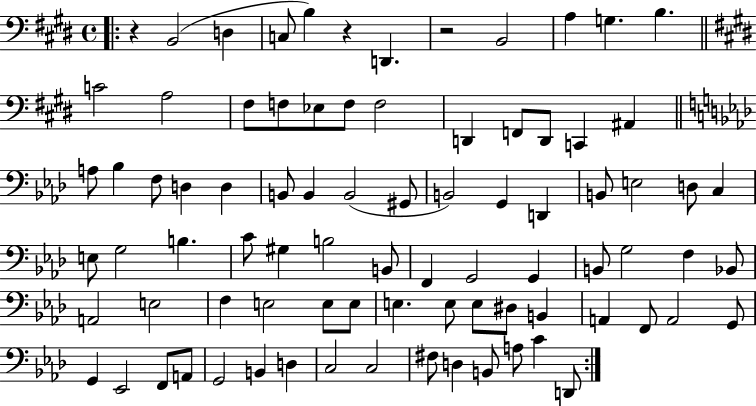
X:1
T:
M:C
L:1/8
K:E clef=bass
|: z2 (B,,4 =D,2 | =C, B,2) z2 =D,,3 | z4 B,,4 | A,2 =G,3 B,3 ||
K:E clef=bass
=C4 A,4 | F, =F, _E, =F, =F,4 | =D,,2 =F,, =D,, =C,,2 ^A,,2 ||
K:Ab clef=bass
=A, B,2 F, =D,2 =D,2 | =B,, =B,,2 (=B,,4 ^G,, | =B,,4) G,,2 =D,,2 | =B,, =E,4 =D, C,2 |
=E, G,4 =B,3 | C ^G,2 =B,4 =B,, | F,,2 G,,4 G,,2 | =B,, G,4 F,2 _B,, |
=A,,4 =E,4 | F,2 =E,4 =E, =E, | =E,3 =E, =E, ^D, =B,,2 | =A,,2 F,, =A,,4 G,, |
G,,2 E,,4 F,, =A,, | G,,4 =B,,2 =D,2 | C,4 C,4 | ^F, =D,2 =B,, =A, C2 =D,, :|